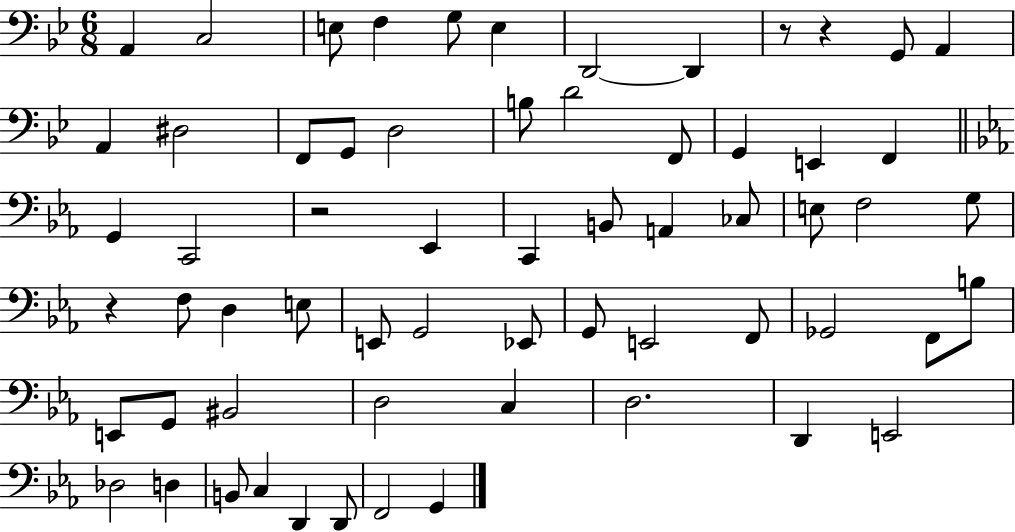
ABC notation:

X:1
T:
M:6/8
L:1/8
K:Bb clef=bass
A,,2 C,4 | =E, F,2 G, =E,2 | D,,4- D,,2 | z z2 G,, A,,2 |
A,,2 ^D,4 | F,, G,, D,4 | =B, D4 F,, | G,,2 =E,,2 F,,2 ||
K:Eb clef=bass
G,,2 C,,4 | z4 E,,2 | C,,2 =B,, =A,,2 _C, | =E, F,4 G, |
z2 F, D,2 =E, | =E,, G,,4 _E,, | G,, =E,,4 F,, | _G,,4 F,, =B, |
=E,, G,, ^B,,4 | D,4 C,2 | D,6 | D,,2 =E,,4 |
_D,4 =D,2 | =B,, C,2 D,,2 D,, | F,,4 G,,2 |]